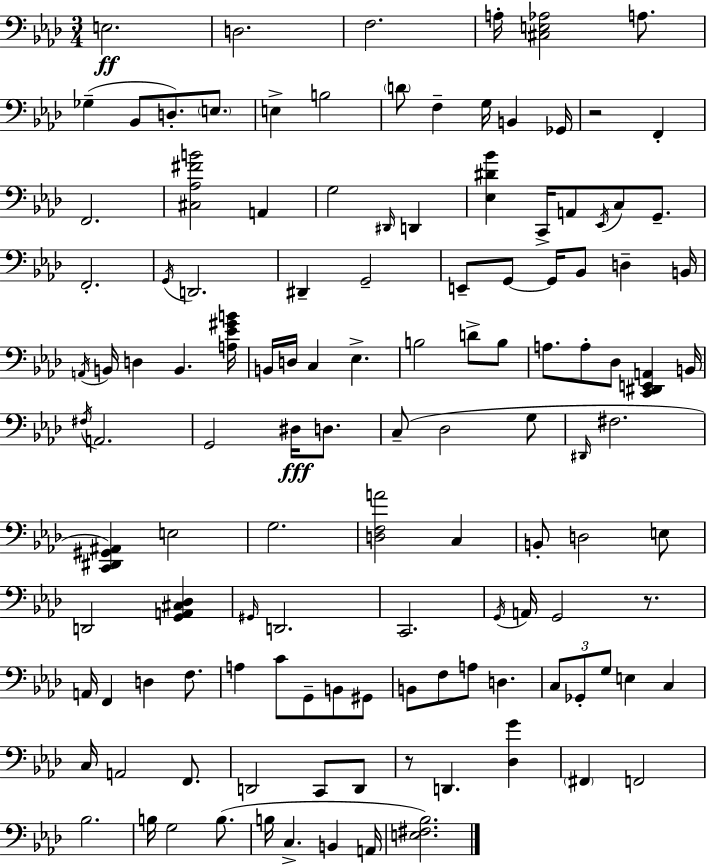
X:1
T:
M:3/4
L:1/8
K:Ab clef=bass
!ff!=E,6 | =D,6 | F,6 | .=A,/2 [^C,=E,_A,]4 =A,3/2 |
(!tenuto!_G,2 B,, .=D,3/2) =E,3/2 | !accent!=E,2 =B,4 | =D !tenuto!F,2 G,/2 =B,,2 _G,,/2 | z4 .F,,2 |
F,,6 | [^C,A,^F=B]4 =A,,2 | G,4 {^D,,/2} =D,,2 | [E,^DB]2 !accent!C,,/2 =A,, {/E,,/2} C, !tenuto!G,,3/2 |
.F,,6 | {/G,,/2} =D,,6 | !tenuto!^D,,2 !tenuto!G,,4 | !tenuto!=E,, G,,- G,,/2 B,, !tenuto!=D,2 =B,,/2 |
{/=A,,/2} =B,,/2 =D,2 =B,,3 [=A,E^G=B]/2 | =B,,/2 =D,/2 C,2 !accent!E,3 | =B,4 !accent!=D =B, | =A,3/2 .=A, D, [C,,^D,,=E,,=A,,]2 =B,,/2 |
{/^F,/2} =A,,6 | G,,4 !fff!^D,/2 =D,3/2 | (!tenuto!C, D,4 G, | {^D,,/2} ^F,6 |
[C,,^D,,^G,,^A,,]2) =E,4 | G,6 | [=D,F,=A]4 C,2 | .=B,, =D,4 =E, |
=D,,4 [G,,=A,,^C,_D,]2 | {^G,,/2} =D,,6 | C,,6 | {/G,,/2} =A,,/2 G,,4 z3/2 |
=A,,/2 F,,2 =D,2 F,3/2 | =A,2 C !tenuto!G,, =B,, ^G,, | =B,, F, =A, =D,3 | (3C, ._G,, =G, =E,2 C,2 |
C,/2 =A,,4 F,,3/2 | =D,,4 C,, =D,, | z =D,,3 [_D,G]2 | ^F,,2 =F,,4 |
B,6 | =B,/2 G,4 (=B,3/2 | =B,/2 !accent!C,3 =B,,2 =A,,/2 | [=E,^F,B,]6) |]